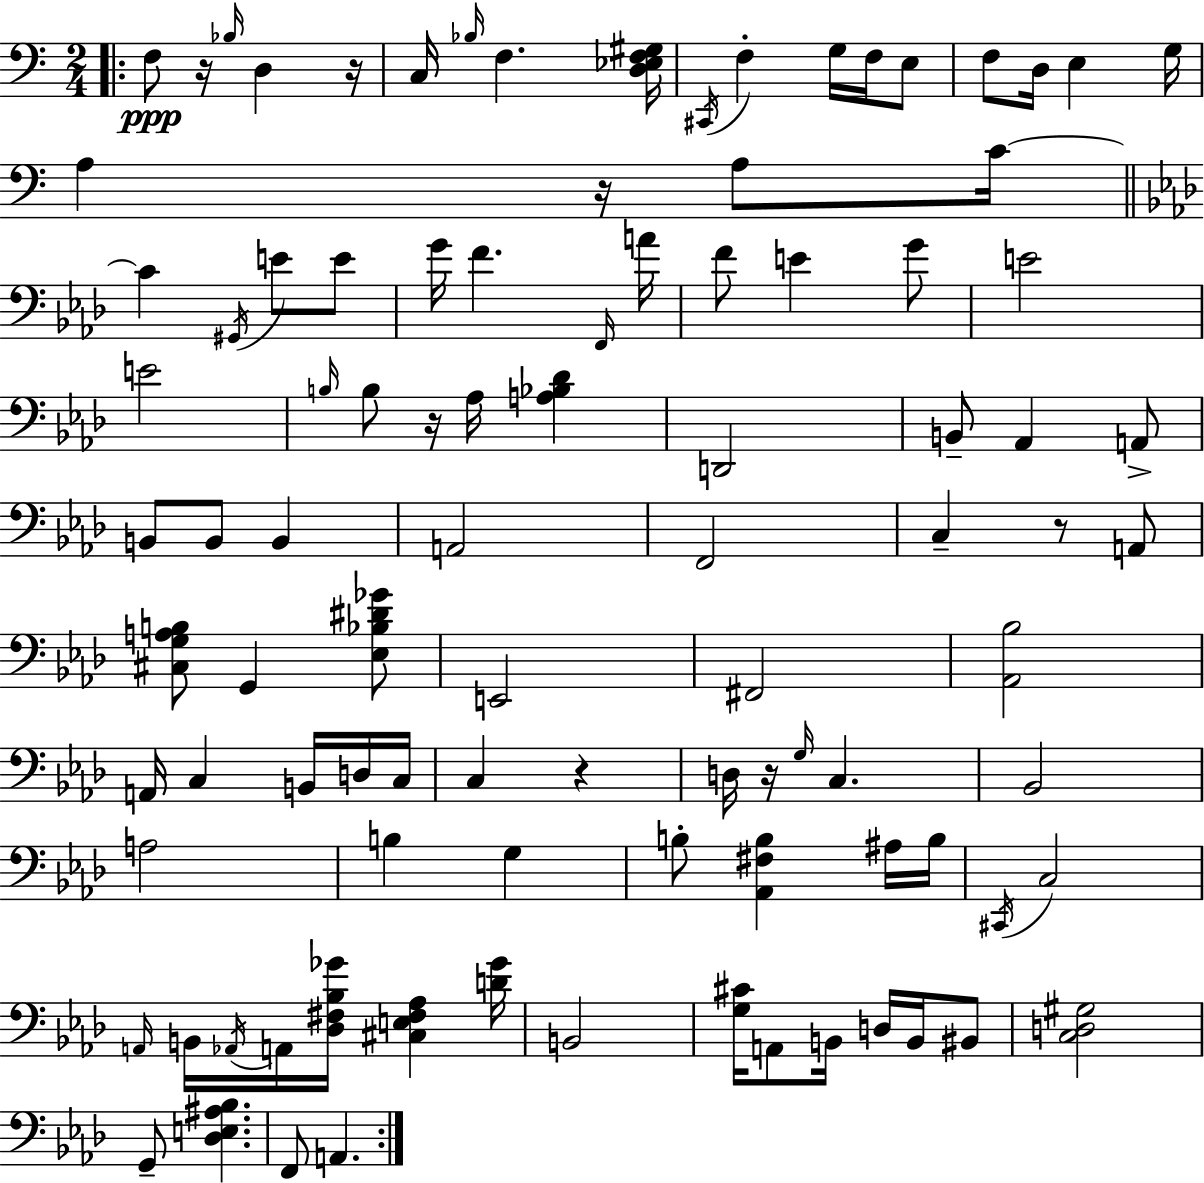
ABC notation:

X:1
T:
M:2/4
L:1/8
K:Am clef=bass
|: !ppp!F, z/2 {_B,/2} D,2 z/2 | C,/2 {_B,/2} F,3 [D,_E,F,^G,]/2 | {/^C,,/2} .F,2 G,/2 F,/2 E, | F, D,/2 E,2 G,/2 |
A,2 z/2 A, C/2- ||
K:Fm clef=bass
C2 {/^G,,/2} =E =E | G/2 F3 {F,,/2} =A/2 | F =E2 G | =E4 |
=E4 | {=B,/2} =B, z/2 A,/2 [=A,_B,D]2 | =D,,4 | !tenuto!=B,, A,,2 !accent!=A,, |
=B,, =B,, =B,,2 | =A,,4 | F,,4 | !tenuto!C,2 z =A,, |
[^C,G,=A,=B,] G,,2 [E,_B,^D_G] | =E,,4 | ^F,,4 | [A,,B,]4 |
=A,,/2 C,2 =B,,/2 =D,/2 C,/2 | C,2 z2 | =D,/2 z/2 {G,/2} C,3 | B,,4 |
=A,4 | =B,2 G,2 | .=B, [A,,^F,=B,]2 ^A,/2 =B,/2 | {/^C,,/2} =C,4 |
{=A,,/2} =B,,/2 {/_A,,/2} =A,,/2 [D,^F,_B,_G]/2 [^C,=E,^F,_A,]2 [=D_G]/2 | =B,,4 | [G,^C]/2 =A,, =B,,/2 =D,/2 =B,,/2 ^B,, | [C,=D,^G,]4 |
!tenuto!G,, [D,=E,^A,B,]3 | F,, =A,,3 :|